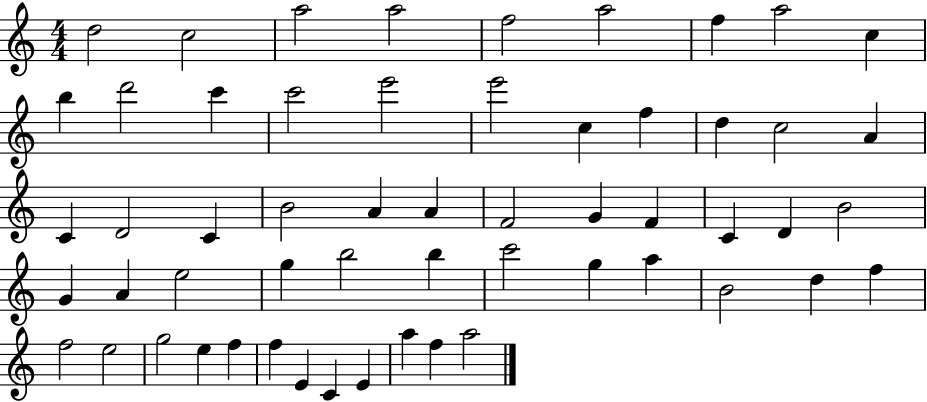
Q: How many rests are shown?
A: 0